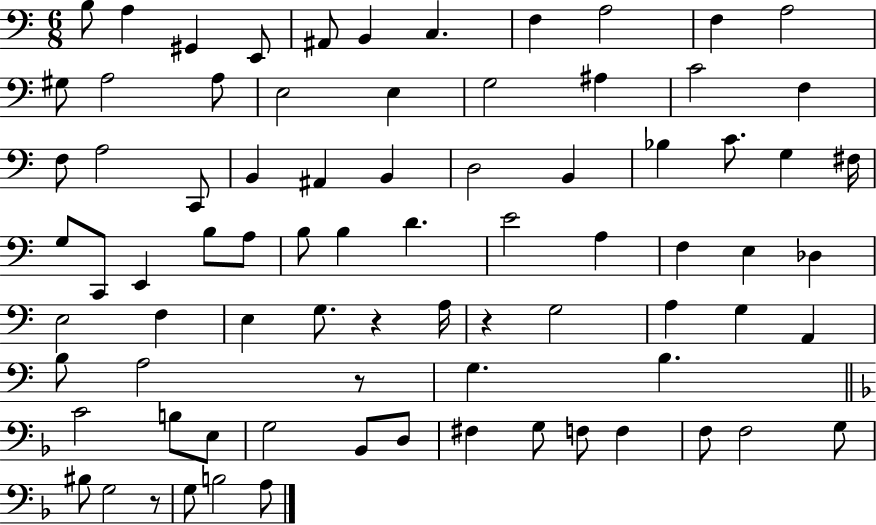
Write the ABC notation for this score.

X:1
T:
M:6/8
L:1/8
K:C clef=bass
B, A,2 ^G,,2 E,, | ^A,, B,,2 C,3 | F,2 A,4 | F,2 A,4 |
^G, A,4 A, | E,4 E,2 | G,4 ^A,2 | C4 F,2 |
F, A,4 C,, | B,,2 ^A,,2 B,,2 | D,4 B,,2 | _B,2 C3/2 G,2 ^F,/2 |
G, C,, E,,2 B, A, | B, B,2 D3 | E4 A,2 | F,2 E,2 _D,2 |
E,4 F,2 | E,2 G,3/2 z2 A,/2 | z2 G,4 | A,2 G,2 A,,2 |
B, A,4 z | G,3 B,3 ||
K:F clef=bass
C4 =B, E, | G,4 B,, D, | ^F,2 G, =F, =F,2 | F, F,4 G, |
^B, G,4 z | G, =B,4 A, |]